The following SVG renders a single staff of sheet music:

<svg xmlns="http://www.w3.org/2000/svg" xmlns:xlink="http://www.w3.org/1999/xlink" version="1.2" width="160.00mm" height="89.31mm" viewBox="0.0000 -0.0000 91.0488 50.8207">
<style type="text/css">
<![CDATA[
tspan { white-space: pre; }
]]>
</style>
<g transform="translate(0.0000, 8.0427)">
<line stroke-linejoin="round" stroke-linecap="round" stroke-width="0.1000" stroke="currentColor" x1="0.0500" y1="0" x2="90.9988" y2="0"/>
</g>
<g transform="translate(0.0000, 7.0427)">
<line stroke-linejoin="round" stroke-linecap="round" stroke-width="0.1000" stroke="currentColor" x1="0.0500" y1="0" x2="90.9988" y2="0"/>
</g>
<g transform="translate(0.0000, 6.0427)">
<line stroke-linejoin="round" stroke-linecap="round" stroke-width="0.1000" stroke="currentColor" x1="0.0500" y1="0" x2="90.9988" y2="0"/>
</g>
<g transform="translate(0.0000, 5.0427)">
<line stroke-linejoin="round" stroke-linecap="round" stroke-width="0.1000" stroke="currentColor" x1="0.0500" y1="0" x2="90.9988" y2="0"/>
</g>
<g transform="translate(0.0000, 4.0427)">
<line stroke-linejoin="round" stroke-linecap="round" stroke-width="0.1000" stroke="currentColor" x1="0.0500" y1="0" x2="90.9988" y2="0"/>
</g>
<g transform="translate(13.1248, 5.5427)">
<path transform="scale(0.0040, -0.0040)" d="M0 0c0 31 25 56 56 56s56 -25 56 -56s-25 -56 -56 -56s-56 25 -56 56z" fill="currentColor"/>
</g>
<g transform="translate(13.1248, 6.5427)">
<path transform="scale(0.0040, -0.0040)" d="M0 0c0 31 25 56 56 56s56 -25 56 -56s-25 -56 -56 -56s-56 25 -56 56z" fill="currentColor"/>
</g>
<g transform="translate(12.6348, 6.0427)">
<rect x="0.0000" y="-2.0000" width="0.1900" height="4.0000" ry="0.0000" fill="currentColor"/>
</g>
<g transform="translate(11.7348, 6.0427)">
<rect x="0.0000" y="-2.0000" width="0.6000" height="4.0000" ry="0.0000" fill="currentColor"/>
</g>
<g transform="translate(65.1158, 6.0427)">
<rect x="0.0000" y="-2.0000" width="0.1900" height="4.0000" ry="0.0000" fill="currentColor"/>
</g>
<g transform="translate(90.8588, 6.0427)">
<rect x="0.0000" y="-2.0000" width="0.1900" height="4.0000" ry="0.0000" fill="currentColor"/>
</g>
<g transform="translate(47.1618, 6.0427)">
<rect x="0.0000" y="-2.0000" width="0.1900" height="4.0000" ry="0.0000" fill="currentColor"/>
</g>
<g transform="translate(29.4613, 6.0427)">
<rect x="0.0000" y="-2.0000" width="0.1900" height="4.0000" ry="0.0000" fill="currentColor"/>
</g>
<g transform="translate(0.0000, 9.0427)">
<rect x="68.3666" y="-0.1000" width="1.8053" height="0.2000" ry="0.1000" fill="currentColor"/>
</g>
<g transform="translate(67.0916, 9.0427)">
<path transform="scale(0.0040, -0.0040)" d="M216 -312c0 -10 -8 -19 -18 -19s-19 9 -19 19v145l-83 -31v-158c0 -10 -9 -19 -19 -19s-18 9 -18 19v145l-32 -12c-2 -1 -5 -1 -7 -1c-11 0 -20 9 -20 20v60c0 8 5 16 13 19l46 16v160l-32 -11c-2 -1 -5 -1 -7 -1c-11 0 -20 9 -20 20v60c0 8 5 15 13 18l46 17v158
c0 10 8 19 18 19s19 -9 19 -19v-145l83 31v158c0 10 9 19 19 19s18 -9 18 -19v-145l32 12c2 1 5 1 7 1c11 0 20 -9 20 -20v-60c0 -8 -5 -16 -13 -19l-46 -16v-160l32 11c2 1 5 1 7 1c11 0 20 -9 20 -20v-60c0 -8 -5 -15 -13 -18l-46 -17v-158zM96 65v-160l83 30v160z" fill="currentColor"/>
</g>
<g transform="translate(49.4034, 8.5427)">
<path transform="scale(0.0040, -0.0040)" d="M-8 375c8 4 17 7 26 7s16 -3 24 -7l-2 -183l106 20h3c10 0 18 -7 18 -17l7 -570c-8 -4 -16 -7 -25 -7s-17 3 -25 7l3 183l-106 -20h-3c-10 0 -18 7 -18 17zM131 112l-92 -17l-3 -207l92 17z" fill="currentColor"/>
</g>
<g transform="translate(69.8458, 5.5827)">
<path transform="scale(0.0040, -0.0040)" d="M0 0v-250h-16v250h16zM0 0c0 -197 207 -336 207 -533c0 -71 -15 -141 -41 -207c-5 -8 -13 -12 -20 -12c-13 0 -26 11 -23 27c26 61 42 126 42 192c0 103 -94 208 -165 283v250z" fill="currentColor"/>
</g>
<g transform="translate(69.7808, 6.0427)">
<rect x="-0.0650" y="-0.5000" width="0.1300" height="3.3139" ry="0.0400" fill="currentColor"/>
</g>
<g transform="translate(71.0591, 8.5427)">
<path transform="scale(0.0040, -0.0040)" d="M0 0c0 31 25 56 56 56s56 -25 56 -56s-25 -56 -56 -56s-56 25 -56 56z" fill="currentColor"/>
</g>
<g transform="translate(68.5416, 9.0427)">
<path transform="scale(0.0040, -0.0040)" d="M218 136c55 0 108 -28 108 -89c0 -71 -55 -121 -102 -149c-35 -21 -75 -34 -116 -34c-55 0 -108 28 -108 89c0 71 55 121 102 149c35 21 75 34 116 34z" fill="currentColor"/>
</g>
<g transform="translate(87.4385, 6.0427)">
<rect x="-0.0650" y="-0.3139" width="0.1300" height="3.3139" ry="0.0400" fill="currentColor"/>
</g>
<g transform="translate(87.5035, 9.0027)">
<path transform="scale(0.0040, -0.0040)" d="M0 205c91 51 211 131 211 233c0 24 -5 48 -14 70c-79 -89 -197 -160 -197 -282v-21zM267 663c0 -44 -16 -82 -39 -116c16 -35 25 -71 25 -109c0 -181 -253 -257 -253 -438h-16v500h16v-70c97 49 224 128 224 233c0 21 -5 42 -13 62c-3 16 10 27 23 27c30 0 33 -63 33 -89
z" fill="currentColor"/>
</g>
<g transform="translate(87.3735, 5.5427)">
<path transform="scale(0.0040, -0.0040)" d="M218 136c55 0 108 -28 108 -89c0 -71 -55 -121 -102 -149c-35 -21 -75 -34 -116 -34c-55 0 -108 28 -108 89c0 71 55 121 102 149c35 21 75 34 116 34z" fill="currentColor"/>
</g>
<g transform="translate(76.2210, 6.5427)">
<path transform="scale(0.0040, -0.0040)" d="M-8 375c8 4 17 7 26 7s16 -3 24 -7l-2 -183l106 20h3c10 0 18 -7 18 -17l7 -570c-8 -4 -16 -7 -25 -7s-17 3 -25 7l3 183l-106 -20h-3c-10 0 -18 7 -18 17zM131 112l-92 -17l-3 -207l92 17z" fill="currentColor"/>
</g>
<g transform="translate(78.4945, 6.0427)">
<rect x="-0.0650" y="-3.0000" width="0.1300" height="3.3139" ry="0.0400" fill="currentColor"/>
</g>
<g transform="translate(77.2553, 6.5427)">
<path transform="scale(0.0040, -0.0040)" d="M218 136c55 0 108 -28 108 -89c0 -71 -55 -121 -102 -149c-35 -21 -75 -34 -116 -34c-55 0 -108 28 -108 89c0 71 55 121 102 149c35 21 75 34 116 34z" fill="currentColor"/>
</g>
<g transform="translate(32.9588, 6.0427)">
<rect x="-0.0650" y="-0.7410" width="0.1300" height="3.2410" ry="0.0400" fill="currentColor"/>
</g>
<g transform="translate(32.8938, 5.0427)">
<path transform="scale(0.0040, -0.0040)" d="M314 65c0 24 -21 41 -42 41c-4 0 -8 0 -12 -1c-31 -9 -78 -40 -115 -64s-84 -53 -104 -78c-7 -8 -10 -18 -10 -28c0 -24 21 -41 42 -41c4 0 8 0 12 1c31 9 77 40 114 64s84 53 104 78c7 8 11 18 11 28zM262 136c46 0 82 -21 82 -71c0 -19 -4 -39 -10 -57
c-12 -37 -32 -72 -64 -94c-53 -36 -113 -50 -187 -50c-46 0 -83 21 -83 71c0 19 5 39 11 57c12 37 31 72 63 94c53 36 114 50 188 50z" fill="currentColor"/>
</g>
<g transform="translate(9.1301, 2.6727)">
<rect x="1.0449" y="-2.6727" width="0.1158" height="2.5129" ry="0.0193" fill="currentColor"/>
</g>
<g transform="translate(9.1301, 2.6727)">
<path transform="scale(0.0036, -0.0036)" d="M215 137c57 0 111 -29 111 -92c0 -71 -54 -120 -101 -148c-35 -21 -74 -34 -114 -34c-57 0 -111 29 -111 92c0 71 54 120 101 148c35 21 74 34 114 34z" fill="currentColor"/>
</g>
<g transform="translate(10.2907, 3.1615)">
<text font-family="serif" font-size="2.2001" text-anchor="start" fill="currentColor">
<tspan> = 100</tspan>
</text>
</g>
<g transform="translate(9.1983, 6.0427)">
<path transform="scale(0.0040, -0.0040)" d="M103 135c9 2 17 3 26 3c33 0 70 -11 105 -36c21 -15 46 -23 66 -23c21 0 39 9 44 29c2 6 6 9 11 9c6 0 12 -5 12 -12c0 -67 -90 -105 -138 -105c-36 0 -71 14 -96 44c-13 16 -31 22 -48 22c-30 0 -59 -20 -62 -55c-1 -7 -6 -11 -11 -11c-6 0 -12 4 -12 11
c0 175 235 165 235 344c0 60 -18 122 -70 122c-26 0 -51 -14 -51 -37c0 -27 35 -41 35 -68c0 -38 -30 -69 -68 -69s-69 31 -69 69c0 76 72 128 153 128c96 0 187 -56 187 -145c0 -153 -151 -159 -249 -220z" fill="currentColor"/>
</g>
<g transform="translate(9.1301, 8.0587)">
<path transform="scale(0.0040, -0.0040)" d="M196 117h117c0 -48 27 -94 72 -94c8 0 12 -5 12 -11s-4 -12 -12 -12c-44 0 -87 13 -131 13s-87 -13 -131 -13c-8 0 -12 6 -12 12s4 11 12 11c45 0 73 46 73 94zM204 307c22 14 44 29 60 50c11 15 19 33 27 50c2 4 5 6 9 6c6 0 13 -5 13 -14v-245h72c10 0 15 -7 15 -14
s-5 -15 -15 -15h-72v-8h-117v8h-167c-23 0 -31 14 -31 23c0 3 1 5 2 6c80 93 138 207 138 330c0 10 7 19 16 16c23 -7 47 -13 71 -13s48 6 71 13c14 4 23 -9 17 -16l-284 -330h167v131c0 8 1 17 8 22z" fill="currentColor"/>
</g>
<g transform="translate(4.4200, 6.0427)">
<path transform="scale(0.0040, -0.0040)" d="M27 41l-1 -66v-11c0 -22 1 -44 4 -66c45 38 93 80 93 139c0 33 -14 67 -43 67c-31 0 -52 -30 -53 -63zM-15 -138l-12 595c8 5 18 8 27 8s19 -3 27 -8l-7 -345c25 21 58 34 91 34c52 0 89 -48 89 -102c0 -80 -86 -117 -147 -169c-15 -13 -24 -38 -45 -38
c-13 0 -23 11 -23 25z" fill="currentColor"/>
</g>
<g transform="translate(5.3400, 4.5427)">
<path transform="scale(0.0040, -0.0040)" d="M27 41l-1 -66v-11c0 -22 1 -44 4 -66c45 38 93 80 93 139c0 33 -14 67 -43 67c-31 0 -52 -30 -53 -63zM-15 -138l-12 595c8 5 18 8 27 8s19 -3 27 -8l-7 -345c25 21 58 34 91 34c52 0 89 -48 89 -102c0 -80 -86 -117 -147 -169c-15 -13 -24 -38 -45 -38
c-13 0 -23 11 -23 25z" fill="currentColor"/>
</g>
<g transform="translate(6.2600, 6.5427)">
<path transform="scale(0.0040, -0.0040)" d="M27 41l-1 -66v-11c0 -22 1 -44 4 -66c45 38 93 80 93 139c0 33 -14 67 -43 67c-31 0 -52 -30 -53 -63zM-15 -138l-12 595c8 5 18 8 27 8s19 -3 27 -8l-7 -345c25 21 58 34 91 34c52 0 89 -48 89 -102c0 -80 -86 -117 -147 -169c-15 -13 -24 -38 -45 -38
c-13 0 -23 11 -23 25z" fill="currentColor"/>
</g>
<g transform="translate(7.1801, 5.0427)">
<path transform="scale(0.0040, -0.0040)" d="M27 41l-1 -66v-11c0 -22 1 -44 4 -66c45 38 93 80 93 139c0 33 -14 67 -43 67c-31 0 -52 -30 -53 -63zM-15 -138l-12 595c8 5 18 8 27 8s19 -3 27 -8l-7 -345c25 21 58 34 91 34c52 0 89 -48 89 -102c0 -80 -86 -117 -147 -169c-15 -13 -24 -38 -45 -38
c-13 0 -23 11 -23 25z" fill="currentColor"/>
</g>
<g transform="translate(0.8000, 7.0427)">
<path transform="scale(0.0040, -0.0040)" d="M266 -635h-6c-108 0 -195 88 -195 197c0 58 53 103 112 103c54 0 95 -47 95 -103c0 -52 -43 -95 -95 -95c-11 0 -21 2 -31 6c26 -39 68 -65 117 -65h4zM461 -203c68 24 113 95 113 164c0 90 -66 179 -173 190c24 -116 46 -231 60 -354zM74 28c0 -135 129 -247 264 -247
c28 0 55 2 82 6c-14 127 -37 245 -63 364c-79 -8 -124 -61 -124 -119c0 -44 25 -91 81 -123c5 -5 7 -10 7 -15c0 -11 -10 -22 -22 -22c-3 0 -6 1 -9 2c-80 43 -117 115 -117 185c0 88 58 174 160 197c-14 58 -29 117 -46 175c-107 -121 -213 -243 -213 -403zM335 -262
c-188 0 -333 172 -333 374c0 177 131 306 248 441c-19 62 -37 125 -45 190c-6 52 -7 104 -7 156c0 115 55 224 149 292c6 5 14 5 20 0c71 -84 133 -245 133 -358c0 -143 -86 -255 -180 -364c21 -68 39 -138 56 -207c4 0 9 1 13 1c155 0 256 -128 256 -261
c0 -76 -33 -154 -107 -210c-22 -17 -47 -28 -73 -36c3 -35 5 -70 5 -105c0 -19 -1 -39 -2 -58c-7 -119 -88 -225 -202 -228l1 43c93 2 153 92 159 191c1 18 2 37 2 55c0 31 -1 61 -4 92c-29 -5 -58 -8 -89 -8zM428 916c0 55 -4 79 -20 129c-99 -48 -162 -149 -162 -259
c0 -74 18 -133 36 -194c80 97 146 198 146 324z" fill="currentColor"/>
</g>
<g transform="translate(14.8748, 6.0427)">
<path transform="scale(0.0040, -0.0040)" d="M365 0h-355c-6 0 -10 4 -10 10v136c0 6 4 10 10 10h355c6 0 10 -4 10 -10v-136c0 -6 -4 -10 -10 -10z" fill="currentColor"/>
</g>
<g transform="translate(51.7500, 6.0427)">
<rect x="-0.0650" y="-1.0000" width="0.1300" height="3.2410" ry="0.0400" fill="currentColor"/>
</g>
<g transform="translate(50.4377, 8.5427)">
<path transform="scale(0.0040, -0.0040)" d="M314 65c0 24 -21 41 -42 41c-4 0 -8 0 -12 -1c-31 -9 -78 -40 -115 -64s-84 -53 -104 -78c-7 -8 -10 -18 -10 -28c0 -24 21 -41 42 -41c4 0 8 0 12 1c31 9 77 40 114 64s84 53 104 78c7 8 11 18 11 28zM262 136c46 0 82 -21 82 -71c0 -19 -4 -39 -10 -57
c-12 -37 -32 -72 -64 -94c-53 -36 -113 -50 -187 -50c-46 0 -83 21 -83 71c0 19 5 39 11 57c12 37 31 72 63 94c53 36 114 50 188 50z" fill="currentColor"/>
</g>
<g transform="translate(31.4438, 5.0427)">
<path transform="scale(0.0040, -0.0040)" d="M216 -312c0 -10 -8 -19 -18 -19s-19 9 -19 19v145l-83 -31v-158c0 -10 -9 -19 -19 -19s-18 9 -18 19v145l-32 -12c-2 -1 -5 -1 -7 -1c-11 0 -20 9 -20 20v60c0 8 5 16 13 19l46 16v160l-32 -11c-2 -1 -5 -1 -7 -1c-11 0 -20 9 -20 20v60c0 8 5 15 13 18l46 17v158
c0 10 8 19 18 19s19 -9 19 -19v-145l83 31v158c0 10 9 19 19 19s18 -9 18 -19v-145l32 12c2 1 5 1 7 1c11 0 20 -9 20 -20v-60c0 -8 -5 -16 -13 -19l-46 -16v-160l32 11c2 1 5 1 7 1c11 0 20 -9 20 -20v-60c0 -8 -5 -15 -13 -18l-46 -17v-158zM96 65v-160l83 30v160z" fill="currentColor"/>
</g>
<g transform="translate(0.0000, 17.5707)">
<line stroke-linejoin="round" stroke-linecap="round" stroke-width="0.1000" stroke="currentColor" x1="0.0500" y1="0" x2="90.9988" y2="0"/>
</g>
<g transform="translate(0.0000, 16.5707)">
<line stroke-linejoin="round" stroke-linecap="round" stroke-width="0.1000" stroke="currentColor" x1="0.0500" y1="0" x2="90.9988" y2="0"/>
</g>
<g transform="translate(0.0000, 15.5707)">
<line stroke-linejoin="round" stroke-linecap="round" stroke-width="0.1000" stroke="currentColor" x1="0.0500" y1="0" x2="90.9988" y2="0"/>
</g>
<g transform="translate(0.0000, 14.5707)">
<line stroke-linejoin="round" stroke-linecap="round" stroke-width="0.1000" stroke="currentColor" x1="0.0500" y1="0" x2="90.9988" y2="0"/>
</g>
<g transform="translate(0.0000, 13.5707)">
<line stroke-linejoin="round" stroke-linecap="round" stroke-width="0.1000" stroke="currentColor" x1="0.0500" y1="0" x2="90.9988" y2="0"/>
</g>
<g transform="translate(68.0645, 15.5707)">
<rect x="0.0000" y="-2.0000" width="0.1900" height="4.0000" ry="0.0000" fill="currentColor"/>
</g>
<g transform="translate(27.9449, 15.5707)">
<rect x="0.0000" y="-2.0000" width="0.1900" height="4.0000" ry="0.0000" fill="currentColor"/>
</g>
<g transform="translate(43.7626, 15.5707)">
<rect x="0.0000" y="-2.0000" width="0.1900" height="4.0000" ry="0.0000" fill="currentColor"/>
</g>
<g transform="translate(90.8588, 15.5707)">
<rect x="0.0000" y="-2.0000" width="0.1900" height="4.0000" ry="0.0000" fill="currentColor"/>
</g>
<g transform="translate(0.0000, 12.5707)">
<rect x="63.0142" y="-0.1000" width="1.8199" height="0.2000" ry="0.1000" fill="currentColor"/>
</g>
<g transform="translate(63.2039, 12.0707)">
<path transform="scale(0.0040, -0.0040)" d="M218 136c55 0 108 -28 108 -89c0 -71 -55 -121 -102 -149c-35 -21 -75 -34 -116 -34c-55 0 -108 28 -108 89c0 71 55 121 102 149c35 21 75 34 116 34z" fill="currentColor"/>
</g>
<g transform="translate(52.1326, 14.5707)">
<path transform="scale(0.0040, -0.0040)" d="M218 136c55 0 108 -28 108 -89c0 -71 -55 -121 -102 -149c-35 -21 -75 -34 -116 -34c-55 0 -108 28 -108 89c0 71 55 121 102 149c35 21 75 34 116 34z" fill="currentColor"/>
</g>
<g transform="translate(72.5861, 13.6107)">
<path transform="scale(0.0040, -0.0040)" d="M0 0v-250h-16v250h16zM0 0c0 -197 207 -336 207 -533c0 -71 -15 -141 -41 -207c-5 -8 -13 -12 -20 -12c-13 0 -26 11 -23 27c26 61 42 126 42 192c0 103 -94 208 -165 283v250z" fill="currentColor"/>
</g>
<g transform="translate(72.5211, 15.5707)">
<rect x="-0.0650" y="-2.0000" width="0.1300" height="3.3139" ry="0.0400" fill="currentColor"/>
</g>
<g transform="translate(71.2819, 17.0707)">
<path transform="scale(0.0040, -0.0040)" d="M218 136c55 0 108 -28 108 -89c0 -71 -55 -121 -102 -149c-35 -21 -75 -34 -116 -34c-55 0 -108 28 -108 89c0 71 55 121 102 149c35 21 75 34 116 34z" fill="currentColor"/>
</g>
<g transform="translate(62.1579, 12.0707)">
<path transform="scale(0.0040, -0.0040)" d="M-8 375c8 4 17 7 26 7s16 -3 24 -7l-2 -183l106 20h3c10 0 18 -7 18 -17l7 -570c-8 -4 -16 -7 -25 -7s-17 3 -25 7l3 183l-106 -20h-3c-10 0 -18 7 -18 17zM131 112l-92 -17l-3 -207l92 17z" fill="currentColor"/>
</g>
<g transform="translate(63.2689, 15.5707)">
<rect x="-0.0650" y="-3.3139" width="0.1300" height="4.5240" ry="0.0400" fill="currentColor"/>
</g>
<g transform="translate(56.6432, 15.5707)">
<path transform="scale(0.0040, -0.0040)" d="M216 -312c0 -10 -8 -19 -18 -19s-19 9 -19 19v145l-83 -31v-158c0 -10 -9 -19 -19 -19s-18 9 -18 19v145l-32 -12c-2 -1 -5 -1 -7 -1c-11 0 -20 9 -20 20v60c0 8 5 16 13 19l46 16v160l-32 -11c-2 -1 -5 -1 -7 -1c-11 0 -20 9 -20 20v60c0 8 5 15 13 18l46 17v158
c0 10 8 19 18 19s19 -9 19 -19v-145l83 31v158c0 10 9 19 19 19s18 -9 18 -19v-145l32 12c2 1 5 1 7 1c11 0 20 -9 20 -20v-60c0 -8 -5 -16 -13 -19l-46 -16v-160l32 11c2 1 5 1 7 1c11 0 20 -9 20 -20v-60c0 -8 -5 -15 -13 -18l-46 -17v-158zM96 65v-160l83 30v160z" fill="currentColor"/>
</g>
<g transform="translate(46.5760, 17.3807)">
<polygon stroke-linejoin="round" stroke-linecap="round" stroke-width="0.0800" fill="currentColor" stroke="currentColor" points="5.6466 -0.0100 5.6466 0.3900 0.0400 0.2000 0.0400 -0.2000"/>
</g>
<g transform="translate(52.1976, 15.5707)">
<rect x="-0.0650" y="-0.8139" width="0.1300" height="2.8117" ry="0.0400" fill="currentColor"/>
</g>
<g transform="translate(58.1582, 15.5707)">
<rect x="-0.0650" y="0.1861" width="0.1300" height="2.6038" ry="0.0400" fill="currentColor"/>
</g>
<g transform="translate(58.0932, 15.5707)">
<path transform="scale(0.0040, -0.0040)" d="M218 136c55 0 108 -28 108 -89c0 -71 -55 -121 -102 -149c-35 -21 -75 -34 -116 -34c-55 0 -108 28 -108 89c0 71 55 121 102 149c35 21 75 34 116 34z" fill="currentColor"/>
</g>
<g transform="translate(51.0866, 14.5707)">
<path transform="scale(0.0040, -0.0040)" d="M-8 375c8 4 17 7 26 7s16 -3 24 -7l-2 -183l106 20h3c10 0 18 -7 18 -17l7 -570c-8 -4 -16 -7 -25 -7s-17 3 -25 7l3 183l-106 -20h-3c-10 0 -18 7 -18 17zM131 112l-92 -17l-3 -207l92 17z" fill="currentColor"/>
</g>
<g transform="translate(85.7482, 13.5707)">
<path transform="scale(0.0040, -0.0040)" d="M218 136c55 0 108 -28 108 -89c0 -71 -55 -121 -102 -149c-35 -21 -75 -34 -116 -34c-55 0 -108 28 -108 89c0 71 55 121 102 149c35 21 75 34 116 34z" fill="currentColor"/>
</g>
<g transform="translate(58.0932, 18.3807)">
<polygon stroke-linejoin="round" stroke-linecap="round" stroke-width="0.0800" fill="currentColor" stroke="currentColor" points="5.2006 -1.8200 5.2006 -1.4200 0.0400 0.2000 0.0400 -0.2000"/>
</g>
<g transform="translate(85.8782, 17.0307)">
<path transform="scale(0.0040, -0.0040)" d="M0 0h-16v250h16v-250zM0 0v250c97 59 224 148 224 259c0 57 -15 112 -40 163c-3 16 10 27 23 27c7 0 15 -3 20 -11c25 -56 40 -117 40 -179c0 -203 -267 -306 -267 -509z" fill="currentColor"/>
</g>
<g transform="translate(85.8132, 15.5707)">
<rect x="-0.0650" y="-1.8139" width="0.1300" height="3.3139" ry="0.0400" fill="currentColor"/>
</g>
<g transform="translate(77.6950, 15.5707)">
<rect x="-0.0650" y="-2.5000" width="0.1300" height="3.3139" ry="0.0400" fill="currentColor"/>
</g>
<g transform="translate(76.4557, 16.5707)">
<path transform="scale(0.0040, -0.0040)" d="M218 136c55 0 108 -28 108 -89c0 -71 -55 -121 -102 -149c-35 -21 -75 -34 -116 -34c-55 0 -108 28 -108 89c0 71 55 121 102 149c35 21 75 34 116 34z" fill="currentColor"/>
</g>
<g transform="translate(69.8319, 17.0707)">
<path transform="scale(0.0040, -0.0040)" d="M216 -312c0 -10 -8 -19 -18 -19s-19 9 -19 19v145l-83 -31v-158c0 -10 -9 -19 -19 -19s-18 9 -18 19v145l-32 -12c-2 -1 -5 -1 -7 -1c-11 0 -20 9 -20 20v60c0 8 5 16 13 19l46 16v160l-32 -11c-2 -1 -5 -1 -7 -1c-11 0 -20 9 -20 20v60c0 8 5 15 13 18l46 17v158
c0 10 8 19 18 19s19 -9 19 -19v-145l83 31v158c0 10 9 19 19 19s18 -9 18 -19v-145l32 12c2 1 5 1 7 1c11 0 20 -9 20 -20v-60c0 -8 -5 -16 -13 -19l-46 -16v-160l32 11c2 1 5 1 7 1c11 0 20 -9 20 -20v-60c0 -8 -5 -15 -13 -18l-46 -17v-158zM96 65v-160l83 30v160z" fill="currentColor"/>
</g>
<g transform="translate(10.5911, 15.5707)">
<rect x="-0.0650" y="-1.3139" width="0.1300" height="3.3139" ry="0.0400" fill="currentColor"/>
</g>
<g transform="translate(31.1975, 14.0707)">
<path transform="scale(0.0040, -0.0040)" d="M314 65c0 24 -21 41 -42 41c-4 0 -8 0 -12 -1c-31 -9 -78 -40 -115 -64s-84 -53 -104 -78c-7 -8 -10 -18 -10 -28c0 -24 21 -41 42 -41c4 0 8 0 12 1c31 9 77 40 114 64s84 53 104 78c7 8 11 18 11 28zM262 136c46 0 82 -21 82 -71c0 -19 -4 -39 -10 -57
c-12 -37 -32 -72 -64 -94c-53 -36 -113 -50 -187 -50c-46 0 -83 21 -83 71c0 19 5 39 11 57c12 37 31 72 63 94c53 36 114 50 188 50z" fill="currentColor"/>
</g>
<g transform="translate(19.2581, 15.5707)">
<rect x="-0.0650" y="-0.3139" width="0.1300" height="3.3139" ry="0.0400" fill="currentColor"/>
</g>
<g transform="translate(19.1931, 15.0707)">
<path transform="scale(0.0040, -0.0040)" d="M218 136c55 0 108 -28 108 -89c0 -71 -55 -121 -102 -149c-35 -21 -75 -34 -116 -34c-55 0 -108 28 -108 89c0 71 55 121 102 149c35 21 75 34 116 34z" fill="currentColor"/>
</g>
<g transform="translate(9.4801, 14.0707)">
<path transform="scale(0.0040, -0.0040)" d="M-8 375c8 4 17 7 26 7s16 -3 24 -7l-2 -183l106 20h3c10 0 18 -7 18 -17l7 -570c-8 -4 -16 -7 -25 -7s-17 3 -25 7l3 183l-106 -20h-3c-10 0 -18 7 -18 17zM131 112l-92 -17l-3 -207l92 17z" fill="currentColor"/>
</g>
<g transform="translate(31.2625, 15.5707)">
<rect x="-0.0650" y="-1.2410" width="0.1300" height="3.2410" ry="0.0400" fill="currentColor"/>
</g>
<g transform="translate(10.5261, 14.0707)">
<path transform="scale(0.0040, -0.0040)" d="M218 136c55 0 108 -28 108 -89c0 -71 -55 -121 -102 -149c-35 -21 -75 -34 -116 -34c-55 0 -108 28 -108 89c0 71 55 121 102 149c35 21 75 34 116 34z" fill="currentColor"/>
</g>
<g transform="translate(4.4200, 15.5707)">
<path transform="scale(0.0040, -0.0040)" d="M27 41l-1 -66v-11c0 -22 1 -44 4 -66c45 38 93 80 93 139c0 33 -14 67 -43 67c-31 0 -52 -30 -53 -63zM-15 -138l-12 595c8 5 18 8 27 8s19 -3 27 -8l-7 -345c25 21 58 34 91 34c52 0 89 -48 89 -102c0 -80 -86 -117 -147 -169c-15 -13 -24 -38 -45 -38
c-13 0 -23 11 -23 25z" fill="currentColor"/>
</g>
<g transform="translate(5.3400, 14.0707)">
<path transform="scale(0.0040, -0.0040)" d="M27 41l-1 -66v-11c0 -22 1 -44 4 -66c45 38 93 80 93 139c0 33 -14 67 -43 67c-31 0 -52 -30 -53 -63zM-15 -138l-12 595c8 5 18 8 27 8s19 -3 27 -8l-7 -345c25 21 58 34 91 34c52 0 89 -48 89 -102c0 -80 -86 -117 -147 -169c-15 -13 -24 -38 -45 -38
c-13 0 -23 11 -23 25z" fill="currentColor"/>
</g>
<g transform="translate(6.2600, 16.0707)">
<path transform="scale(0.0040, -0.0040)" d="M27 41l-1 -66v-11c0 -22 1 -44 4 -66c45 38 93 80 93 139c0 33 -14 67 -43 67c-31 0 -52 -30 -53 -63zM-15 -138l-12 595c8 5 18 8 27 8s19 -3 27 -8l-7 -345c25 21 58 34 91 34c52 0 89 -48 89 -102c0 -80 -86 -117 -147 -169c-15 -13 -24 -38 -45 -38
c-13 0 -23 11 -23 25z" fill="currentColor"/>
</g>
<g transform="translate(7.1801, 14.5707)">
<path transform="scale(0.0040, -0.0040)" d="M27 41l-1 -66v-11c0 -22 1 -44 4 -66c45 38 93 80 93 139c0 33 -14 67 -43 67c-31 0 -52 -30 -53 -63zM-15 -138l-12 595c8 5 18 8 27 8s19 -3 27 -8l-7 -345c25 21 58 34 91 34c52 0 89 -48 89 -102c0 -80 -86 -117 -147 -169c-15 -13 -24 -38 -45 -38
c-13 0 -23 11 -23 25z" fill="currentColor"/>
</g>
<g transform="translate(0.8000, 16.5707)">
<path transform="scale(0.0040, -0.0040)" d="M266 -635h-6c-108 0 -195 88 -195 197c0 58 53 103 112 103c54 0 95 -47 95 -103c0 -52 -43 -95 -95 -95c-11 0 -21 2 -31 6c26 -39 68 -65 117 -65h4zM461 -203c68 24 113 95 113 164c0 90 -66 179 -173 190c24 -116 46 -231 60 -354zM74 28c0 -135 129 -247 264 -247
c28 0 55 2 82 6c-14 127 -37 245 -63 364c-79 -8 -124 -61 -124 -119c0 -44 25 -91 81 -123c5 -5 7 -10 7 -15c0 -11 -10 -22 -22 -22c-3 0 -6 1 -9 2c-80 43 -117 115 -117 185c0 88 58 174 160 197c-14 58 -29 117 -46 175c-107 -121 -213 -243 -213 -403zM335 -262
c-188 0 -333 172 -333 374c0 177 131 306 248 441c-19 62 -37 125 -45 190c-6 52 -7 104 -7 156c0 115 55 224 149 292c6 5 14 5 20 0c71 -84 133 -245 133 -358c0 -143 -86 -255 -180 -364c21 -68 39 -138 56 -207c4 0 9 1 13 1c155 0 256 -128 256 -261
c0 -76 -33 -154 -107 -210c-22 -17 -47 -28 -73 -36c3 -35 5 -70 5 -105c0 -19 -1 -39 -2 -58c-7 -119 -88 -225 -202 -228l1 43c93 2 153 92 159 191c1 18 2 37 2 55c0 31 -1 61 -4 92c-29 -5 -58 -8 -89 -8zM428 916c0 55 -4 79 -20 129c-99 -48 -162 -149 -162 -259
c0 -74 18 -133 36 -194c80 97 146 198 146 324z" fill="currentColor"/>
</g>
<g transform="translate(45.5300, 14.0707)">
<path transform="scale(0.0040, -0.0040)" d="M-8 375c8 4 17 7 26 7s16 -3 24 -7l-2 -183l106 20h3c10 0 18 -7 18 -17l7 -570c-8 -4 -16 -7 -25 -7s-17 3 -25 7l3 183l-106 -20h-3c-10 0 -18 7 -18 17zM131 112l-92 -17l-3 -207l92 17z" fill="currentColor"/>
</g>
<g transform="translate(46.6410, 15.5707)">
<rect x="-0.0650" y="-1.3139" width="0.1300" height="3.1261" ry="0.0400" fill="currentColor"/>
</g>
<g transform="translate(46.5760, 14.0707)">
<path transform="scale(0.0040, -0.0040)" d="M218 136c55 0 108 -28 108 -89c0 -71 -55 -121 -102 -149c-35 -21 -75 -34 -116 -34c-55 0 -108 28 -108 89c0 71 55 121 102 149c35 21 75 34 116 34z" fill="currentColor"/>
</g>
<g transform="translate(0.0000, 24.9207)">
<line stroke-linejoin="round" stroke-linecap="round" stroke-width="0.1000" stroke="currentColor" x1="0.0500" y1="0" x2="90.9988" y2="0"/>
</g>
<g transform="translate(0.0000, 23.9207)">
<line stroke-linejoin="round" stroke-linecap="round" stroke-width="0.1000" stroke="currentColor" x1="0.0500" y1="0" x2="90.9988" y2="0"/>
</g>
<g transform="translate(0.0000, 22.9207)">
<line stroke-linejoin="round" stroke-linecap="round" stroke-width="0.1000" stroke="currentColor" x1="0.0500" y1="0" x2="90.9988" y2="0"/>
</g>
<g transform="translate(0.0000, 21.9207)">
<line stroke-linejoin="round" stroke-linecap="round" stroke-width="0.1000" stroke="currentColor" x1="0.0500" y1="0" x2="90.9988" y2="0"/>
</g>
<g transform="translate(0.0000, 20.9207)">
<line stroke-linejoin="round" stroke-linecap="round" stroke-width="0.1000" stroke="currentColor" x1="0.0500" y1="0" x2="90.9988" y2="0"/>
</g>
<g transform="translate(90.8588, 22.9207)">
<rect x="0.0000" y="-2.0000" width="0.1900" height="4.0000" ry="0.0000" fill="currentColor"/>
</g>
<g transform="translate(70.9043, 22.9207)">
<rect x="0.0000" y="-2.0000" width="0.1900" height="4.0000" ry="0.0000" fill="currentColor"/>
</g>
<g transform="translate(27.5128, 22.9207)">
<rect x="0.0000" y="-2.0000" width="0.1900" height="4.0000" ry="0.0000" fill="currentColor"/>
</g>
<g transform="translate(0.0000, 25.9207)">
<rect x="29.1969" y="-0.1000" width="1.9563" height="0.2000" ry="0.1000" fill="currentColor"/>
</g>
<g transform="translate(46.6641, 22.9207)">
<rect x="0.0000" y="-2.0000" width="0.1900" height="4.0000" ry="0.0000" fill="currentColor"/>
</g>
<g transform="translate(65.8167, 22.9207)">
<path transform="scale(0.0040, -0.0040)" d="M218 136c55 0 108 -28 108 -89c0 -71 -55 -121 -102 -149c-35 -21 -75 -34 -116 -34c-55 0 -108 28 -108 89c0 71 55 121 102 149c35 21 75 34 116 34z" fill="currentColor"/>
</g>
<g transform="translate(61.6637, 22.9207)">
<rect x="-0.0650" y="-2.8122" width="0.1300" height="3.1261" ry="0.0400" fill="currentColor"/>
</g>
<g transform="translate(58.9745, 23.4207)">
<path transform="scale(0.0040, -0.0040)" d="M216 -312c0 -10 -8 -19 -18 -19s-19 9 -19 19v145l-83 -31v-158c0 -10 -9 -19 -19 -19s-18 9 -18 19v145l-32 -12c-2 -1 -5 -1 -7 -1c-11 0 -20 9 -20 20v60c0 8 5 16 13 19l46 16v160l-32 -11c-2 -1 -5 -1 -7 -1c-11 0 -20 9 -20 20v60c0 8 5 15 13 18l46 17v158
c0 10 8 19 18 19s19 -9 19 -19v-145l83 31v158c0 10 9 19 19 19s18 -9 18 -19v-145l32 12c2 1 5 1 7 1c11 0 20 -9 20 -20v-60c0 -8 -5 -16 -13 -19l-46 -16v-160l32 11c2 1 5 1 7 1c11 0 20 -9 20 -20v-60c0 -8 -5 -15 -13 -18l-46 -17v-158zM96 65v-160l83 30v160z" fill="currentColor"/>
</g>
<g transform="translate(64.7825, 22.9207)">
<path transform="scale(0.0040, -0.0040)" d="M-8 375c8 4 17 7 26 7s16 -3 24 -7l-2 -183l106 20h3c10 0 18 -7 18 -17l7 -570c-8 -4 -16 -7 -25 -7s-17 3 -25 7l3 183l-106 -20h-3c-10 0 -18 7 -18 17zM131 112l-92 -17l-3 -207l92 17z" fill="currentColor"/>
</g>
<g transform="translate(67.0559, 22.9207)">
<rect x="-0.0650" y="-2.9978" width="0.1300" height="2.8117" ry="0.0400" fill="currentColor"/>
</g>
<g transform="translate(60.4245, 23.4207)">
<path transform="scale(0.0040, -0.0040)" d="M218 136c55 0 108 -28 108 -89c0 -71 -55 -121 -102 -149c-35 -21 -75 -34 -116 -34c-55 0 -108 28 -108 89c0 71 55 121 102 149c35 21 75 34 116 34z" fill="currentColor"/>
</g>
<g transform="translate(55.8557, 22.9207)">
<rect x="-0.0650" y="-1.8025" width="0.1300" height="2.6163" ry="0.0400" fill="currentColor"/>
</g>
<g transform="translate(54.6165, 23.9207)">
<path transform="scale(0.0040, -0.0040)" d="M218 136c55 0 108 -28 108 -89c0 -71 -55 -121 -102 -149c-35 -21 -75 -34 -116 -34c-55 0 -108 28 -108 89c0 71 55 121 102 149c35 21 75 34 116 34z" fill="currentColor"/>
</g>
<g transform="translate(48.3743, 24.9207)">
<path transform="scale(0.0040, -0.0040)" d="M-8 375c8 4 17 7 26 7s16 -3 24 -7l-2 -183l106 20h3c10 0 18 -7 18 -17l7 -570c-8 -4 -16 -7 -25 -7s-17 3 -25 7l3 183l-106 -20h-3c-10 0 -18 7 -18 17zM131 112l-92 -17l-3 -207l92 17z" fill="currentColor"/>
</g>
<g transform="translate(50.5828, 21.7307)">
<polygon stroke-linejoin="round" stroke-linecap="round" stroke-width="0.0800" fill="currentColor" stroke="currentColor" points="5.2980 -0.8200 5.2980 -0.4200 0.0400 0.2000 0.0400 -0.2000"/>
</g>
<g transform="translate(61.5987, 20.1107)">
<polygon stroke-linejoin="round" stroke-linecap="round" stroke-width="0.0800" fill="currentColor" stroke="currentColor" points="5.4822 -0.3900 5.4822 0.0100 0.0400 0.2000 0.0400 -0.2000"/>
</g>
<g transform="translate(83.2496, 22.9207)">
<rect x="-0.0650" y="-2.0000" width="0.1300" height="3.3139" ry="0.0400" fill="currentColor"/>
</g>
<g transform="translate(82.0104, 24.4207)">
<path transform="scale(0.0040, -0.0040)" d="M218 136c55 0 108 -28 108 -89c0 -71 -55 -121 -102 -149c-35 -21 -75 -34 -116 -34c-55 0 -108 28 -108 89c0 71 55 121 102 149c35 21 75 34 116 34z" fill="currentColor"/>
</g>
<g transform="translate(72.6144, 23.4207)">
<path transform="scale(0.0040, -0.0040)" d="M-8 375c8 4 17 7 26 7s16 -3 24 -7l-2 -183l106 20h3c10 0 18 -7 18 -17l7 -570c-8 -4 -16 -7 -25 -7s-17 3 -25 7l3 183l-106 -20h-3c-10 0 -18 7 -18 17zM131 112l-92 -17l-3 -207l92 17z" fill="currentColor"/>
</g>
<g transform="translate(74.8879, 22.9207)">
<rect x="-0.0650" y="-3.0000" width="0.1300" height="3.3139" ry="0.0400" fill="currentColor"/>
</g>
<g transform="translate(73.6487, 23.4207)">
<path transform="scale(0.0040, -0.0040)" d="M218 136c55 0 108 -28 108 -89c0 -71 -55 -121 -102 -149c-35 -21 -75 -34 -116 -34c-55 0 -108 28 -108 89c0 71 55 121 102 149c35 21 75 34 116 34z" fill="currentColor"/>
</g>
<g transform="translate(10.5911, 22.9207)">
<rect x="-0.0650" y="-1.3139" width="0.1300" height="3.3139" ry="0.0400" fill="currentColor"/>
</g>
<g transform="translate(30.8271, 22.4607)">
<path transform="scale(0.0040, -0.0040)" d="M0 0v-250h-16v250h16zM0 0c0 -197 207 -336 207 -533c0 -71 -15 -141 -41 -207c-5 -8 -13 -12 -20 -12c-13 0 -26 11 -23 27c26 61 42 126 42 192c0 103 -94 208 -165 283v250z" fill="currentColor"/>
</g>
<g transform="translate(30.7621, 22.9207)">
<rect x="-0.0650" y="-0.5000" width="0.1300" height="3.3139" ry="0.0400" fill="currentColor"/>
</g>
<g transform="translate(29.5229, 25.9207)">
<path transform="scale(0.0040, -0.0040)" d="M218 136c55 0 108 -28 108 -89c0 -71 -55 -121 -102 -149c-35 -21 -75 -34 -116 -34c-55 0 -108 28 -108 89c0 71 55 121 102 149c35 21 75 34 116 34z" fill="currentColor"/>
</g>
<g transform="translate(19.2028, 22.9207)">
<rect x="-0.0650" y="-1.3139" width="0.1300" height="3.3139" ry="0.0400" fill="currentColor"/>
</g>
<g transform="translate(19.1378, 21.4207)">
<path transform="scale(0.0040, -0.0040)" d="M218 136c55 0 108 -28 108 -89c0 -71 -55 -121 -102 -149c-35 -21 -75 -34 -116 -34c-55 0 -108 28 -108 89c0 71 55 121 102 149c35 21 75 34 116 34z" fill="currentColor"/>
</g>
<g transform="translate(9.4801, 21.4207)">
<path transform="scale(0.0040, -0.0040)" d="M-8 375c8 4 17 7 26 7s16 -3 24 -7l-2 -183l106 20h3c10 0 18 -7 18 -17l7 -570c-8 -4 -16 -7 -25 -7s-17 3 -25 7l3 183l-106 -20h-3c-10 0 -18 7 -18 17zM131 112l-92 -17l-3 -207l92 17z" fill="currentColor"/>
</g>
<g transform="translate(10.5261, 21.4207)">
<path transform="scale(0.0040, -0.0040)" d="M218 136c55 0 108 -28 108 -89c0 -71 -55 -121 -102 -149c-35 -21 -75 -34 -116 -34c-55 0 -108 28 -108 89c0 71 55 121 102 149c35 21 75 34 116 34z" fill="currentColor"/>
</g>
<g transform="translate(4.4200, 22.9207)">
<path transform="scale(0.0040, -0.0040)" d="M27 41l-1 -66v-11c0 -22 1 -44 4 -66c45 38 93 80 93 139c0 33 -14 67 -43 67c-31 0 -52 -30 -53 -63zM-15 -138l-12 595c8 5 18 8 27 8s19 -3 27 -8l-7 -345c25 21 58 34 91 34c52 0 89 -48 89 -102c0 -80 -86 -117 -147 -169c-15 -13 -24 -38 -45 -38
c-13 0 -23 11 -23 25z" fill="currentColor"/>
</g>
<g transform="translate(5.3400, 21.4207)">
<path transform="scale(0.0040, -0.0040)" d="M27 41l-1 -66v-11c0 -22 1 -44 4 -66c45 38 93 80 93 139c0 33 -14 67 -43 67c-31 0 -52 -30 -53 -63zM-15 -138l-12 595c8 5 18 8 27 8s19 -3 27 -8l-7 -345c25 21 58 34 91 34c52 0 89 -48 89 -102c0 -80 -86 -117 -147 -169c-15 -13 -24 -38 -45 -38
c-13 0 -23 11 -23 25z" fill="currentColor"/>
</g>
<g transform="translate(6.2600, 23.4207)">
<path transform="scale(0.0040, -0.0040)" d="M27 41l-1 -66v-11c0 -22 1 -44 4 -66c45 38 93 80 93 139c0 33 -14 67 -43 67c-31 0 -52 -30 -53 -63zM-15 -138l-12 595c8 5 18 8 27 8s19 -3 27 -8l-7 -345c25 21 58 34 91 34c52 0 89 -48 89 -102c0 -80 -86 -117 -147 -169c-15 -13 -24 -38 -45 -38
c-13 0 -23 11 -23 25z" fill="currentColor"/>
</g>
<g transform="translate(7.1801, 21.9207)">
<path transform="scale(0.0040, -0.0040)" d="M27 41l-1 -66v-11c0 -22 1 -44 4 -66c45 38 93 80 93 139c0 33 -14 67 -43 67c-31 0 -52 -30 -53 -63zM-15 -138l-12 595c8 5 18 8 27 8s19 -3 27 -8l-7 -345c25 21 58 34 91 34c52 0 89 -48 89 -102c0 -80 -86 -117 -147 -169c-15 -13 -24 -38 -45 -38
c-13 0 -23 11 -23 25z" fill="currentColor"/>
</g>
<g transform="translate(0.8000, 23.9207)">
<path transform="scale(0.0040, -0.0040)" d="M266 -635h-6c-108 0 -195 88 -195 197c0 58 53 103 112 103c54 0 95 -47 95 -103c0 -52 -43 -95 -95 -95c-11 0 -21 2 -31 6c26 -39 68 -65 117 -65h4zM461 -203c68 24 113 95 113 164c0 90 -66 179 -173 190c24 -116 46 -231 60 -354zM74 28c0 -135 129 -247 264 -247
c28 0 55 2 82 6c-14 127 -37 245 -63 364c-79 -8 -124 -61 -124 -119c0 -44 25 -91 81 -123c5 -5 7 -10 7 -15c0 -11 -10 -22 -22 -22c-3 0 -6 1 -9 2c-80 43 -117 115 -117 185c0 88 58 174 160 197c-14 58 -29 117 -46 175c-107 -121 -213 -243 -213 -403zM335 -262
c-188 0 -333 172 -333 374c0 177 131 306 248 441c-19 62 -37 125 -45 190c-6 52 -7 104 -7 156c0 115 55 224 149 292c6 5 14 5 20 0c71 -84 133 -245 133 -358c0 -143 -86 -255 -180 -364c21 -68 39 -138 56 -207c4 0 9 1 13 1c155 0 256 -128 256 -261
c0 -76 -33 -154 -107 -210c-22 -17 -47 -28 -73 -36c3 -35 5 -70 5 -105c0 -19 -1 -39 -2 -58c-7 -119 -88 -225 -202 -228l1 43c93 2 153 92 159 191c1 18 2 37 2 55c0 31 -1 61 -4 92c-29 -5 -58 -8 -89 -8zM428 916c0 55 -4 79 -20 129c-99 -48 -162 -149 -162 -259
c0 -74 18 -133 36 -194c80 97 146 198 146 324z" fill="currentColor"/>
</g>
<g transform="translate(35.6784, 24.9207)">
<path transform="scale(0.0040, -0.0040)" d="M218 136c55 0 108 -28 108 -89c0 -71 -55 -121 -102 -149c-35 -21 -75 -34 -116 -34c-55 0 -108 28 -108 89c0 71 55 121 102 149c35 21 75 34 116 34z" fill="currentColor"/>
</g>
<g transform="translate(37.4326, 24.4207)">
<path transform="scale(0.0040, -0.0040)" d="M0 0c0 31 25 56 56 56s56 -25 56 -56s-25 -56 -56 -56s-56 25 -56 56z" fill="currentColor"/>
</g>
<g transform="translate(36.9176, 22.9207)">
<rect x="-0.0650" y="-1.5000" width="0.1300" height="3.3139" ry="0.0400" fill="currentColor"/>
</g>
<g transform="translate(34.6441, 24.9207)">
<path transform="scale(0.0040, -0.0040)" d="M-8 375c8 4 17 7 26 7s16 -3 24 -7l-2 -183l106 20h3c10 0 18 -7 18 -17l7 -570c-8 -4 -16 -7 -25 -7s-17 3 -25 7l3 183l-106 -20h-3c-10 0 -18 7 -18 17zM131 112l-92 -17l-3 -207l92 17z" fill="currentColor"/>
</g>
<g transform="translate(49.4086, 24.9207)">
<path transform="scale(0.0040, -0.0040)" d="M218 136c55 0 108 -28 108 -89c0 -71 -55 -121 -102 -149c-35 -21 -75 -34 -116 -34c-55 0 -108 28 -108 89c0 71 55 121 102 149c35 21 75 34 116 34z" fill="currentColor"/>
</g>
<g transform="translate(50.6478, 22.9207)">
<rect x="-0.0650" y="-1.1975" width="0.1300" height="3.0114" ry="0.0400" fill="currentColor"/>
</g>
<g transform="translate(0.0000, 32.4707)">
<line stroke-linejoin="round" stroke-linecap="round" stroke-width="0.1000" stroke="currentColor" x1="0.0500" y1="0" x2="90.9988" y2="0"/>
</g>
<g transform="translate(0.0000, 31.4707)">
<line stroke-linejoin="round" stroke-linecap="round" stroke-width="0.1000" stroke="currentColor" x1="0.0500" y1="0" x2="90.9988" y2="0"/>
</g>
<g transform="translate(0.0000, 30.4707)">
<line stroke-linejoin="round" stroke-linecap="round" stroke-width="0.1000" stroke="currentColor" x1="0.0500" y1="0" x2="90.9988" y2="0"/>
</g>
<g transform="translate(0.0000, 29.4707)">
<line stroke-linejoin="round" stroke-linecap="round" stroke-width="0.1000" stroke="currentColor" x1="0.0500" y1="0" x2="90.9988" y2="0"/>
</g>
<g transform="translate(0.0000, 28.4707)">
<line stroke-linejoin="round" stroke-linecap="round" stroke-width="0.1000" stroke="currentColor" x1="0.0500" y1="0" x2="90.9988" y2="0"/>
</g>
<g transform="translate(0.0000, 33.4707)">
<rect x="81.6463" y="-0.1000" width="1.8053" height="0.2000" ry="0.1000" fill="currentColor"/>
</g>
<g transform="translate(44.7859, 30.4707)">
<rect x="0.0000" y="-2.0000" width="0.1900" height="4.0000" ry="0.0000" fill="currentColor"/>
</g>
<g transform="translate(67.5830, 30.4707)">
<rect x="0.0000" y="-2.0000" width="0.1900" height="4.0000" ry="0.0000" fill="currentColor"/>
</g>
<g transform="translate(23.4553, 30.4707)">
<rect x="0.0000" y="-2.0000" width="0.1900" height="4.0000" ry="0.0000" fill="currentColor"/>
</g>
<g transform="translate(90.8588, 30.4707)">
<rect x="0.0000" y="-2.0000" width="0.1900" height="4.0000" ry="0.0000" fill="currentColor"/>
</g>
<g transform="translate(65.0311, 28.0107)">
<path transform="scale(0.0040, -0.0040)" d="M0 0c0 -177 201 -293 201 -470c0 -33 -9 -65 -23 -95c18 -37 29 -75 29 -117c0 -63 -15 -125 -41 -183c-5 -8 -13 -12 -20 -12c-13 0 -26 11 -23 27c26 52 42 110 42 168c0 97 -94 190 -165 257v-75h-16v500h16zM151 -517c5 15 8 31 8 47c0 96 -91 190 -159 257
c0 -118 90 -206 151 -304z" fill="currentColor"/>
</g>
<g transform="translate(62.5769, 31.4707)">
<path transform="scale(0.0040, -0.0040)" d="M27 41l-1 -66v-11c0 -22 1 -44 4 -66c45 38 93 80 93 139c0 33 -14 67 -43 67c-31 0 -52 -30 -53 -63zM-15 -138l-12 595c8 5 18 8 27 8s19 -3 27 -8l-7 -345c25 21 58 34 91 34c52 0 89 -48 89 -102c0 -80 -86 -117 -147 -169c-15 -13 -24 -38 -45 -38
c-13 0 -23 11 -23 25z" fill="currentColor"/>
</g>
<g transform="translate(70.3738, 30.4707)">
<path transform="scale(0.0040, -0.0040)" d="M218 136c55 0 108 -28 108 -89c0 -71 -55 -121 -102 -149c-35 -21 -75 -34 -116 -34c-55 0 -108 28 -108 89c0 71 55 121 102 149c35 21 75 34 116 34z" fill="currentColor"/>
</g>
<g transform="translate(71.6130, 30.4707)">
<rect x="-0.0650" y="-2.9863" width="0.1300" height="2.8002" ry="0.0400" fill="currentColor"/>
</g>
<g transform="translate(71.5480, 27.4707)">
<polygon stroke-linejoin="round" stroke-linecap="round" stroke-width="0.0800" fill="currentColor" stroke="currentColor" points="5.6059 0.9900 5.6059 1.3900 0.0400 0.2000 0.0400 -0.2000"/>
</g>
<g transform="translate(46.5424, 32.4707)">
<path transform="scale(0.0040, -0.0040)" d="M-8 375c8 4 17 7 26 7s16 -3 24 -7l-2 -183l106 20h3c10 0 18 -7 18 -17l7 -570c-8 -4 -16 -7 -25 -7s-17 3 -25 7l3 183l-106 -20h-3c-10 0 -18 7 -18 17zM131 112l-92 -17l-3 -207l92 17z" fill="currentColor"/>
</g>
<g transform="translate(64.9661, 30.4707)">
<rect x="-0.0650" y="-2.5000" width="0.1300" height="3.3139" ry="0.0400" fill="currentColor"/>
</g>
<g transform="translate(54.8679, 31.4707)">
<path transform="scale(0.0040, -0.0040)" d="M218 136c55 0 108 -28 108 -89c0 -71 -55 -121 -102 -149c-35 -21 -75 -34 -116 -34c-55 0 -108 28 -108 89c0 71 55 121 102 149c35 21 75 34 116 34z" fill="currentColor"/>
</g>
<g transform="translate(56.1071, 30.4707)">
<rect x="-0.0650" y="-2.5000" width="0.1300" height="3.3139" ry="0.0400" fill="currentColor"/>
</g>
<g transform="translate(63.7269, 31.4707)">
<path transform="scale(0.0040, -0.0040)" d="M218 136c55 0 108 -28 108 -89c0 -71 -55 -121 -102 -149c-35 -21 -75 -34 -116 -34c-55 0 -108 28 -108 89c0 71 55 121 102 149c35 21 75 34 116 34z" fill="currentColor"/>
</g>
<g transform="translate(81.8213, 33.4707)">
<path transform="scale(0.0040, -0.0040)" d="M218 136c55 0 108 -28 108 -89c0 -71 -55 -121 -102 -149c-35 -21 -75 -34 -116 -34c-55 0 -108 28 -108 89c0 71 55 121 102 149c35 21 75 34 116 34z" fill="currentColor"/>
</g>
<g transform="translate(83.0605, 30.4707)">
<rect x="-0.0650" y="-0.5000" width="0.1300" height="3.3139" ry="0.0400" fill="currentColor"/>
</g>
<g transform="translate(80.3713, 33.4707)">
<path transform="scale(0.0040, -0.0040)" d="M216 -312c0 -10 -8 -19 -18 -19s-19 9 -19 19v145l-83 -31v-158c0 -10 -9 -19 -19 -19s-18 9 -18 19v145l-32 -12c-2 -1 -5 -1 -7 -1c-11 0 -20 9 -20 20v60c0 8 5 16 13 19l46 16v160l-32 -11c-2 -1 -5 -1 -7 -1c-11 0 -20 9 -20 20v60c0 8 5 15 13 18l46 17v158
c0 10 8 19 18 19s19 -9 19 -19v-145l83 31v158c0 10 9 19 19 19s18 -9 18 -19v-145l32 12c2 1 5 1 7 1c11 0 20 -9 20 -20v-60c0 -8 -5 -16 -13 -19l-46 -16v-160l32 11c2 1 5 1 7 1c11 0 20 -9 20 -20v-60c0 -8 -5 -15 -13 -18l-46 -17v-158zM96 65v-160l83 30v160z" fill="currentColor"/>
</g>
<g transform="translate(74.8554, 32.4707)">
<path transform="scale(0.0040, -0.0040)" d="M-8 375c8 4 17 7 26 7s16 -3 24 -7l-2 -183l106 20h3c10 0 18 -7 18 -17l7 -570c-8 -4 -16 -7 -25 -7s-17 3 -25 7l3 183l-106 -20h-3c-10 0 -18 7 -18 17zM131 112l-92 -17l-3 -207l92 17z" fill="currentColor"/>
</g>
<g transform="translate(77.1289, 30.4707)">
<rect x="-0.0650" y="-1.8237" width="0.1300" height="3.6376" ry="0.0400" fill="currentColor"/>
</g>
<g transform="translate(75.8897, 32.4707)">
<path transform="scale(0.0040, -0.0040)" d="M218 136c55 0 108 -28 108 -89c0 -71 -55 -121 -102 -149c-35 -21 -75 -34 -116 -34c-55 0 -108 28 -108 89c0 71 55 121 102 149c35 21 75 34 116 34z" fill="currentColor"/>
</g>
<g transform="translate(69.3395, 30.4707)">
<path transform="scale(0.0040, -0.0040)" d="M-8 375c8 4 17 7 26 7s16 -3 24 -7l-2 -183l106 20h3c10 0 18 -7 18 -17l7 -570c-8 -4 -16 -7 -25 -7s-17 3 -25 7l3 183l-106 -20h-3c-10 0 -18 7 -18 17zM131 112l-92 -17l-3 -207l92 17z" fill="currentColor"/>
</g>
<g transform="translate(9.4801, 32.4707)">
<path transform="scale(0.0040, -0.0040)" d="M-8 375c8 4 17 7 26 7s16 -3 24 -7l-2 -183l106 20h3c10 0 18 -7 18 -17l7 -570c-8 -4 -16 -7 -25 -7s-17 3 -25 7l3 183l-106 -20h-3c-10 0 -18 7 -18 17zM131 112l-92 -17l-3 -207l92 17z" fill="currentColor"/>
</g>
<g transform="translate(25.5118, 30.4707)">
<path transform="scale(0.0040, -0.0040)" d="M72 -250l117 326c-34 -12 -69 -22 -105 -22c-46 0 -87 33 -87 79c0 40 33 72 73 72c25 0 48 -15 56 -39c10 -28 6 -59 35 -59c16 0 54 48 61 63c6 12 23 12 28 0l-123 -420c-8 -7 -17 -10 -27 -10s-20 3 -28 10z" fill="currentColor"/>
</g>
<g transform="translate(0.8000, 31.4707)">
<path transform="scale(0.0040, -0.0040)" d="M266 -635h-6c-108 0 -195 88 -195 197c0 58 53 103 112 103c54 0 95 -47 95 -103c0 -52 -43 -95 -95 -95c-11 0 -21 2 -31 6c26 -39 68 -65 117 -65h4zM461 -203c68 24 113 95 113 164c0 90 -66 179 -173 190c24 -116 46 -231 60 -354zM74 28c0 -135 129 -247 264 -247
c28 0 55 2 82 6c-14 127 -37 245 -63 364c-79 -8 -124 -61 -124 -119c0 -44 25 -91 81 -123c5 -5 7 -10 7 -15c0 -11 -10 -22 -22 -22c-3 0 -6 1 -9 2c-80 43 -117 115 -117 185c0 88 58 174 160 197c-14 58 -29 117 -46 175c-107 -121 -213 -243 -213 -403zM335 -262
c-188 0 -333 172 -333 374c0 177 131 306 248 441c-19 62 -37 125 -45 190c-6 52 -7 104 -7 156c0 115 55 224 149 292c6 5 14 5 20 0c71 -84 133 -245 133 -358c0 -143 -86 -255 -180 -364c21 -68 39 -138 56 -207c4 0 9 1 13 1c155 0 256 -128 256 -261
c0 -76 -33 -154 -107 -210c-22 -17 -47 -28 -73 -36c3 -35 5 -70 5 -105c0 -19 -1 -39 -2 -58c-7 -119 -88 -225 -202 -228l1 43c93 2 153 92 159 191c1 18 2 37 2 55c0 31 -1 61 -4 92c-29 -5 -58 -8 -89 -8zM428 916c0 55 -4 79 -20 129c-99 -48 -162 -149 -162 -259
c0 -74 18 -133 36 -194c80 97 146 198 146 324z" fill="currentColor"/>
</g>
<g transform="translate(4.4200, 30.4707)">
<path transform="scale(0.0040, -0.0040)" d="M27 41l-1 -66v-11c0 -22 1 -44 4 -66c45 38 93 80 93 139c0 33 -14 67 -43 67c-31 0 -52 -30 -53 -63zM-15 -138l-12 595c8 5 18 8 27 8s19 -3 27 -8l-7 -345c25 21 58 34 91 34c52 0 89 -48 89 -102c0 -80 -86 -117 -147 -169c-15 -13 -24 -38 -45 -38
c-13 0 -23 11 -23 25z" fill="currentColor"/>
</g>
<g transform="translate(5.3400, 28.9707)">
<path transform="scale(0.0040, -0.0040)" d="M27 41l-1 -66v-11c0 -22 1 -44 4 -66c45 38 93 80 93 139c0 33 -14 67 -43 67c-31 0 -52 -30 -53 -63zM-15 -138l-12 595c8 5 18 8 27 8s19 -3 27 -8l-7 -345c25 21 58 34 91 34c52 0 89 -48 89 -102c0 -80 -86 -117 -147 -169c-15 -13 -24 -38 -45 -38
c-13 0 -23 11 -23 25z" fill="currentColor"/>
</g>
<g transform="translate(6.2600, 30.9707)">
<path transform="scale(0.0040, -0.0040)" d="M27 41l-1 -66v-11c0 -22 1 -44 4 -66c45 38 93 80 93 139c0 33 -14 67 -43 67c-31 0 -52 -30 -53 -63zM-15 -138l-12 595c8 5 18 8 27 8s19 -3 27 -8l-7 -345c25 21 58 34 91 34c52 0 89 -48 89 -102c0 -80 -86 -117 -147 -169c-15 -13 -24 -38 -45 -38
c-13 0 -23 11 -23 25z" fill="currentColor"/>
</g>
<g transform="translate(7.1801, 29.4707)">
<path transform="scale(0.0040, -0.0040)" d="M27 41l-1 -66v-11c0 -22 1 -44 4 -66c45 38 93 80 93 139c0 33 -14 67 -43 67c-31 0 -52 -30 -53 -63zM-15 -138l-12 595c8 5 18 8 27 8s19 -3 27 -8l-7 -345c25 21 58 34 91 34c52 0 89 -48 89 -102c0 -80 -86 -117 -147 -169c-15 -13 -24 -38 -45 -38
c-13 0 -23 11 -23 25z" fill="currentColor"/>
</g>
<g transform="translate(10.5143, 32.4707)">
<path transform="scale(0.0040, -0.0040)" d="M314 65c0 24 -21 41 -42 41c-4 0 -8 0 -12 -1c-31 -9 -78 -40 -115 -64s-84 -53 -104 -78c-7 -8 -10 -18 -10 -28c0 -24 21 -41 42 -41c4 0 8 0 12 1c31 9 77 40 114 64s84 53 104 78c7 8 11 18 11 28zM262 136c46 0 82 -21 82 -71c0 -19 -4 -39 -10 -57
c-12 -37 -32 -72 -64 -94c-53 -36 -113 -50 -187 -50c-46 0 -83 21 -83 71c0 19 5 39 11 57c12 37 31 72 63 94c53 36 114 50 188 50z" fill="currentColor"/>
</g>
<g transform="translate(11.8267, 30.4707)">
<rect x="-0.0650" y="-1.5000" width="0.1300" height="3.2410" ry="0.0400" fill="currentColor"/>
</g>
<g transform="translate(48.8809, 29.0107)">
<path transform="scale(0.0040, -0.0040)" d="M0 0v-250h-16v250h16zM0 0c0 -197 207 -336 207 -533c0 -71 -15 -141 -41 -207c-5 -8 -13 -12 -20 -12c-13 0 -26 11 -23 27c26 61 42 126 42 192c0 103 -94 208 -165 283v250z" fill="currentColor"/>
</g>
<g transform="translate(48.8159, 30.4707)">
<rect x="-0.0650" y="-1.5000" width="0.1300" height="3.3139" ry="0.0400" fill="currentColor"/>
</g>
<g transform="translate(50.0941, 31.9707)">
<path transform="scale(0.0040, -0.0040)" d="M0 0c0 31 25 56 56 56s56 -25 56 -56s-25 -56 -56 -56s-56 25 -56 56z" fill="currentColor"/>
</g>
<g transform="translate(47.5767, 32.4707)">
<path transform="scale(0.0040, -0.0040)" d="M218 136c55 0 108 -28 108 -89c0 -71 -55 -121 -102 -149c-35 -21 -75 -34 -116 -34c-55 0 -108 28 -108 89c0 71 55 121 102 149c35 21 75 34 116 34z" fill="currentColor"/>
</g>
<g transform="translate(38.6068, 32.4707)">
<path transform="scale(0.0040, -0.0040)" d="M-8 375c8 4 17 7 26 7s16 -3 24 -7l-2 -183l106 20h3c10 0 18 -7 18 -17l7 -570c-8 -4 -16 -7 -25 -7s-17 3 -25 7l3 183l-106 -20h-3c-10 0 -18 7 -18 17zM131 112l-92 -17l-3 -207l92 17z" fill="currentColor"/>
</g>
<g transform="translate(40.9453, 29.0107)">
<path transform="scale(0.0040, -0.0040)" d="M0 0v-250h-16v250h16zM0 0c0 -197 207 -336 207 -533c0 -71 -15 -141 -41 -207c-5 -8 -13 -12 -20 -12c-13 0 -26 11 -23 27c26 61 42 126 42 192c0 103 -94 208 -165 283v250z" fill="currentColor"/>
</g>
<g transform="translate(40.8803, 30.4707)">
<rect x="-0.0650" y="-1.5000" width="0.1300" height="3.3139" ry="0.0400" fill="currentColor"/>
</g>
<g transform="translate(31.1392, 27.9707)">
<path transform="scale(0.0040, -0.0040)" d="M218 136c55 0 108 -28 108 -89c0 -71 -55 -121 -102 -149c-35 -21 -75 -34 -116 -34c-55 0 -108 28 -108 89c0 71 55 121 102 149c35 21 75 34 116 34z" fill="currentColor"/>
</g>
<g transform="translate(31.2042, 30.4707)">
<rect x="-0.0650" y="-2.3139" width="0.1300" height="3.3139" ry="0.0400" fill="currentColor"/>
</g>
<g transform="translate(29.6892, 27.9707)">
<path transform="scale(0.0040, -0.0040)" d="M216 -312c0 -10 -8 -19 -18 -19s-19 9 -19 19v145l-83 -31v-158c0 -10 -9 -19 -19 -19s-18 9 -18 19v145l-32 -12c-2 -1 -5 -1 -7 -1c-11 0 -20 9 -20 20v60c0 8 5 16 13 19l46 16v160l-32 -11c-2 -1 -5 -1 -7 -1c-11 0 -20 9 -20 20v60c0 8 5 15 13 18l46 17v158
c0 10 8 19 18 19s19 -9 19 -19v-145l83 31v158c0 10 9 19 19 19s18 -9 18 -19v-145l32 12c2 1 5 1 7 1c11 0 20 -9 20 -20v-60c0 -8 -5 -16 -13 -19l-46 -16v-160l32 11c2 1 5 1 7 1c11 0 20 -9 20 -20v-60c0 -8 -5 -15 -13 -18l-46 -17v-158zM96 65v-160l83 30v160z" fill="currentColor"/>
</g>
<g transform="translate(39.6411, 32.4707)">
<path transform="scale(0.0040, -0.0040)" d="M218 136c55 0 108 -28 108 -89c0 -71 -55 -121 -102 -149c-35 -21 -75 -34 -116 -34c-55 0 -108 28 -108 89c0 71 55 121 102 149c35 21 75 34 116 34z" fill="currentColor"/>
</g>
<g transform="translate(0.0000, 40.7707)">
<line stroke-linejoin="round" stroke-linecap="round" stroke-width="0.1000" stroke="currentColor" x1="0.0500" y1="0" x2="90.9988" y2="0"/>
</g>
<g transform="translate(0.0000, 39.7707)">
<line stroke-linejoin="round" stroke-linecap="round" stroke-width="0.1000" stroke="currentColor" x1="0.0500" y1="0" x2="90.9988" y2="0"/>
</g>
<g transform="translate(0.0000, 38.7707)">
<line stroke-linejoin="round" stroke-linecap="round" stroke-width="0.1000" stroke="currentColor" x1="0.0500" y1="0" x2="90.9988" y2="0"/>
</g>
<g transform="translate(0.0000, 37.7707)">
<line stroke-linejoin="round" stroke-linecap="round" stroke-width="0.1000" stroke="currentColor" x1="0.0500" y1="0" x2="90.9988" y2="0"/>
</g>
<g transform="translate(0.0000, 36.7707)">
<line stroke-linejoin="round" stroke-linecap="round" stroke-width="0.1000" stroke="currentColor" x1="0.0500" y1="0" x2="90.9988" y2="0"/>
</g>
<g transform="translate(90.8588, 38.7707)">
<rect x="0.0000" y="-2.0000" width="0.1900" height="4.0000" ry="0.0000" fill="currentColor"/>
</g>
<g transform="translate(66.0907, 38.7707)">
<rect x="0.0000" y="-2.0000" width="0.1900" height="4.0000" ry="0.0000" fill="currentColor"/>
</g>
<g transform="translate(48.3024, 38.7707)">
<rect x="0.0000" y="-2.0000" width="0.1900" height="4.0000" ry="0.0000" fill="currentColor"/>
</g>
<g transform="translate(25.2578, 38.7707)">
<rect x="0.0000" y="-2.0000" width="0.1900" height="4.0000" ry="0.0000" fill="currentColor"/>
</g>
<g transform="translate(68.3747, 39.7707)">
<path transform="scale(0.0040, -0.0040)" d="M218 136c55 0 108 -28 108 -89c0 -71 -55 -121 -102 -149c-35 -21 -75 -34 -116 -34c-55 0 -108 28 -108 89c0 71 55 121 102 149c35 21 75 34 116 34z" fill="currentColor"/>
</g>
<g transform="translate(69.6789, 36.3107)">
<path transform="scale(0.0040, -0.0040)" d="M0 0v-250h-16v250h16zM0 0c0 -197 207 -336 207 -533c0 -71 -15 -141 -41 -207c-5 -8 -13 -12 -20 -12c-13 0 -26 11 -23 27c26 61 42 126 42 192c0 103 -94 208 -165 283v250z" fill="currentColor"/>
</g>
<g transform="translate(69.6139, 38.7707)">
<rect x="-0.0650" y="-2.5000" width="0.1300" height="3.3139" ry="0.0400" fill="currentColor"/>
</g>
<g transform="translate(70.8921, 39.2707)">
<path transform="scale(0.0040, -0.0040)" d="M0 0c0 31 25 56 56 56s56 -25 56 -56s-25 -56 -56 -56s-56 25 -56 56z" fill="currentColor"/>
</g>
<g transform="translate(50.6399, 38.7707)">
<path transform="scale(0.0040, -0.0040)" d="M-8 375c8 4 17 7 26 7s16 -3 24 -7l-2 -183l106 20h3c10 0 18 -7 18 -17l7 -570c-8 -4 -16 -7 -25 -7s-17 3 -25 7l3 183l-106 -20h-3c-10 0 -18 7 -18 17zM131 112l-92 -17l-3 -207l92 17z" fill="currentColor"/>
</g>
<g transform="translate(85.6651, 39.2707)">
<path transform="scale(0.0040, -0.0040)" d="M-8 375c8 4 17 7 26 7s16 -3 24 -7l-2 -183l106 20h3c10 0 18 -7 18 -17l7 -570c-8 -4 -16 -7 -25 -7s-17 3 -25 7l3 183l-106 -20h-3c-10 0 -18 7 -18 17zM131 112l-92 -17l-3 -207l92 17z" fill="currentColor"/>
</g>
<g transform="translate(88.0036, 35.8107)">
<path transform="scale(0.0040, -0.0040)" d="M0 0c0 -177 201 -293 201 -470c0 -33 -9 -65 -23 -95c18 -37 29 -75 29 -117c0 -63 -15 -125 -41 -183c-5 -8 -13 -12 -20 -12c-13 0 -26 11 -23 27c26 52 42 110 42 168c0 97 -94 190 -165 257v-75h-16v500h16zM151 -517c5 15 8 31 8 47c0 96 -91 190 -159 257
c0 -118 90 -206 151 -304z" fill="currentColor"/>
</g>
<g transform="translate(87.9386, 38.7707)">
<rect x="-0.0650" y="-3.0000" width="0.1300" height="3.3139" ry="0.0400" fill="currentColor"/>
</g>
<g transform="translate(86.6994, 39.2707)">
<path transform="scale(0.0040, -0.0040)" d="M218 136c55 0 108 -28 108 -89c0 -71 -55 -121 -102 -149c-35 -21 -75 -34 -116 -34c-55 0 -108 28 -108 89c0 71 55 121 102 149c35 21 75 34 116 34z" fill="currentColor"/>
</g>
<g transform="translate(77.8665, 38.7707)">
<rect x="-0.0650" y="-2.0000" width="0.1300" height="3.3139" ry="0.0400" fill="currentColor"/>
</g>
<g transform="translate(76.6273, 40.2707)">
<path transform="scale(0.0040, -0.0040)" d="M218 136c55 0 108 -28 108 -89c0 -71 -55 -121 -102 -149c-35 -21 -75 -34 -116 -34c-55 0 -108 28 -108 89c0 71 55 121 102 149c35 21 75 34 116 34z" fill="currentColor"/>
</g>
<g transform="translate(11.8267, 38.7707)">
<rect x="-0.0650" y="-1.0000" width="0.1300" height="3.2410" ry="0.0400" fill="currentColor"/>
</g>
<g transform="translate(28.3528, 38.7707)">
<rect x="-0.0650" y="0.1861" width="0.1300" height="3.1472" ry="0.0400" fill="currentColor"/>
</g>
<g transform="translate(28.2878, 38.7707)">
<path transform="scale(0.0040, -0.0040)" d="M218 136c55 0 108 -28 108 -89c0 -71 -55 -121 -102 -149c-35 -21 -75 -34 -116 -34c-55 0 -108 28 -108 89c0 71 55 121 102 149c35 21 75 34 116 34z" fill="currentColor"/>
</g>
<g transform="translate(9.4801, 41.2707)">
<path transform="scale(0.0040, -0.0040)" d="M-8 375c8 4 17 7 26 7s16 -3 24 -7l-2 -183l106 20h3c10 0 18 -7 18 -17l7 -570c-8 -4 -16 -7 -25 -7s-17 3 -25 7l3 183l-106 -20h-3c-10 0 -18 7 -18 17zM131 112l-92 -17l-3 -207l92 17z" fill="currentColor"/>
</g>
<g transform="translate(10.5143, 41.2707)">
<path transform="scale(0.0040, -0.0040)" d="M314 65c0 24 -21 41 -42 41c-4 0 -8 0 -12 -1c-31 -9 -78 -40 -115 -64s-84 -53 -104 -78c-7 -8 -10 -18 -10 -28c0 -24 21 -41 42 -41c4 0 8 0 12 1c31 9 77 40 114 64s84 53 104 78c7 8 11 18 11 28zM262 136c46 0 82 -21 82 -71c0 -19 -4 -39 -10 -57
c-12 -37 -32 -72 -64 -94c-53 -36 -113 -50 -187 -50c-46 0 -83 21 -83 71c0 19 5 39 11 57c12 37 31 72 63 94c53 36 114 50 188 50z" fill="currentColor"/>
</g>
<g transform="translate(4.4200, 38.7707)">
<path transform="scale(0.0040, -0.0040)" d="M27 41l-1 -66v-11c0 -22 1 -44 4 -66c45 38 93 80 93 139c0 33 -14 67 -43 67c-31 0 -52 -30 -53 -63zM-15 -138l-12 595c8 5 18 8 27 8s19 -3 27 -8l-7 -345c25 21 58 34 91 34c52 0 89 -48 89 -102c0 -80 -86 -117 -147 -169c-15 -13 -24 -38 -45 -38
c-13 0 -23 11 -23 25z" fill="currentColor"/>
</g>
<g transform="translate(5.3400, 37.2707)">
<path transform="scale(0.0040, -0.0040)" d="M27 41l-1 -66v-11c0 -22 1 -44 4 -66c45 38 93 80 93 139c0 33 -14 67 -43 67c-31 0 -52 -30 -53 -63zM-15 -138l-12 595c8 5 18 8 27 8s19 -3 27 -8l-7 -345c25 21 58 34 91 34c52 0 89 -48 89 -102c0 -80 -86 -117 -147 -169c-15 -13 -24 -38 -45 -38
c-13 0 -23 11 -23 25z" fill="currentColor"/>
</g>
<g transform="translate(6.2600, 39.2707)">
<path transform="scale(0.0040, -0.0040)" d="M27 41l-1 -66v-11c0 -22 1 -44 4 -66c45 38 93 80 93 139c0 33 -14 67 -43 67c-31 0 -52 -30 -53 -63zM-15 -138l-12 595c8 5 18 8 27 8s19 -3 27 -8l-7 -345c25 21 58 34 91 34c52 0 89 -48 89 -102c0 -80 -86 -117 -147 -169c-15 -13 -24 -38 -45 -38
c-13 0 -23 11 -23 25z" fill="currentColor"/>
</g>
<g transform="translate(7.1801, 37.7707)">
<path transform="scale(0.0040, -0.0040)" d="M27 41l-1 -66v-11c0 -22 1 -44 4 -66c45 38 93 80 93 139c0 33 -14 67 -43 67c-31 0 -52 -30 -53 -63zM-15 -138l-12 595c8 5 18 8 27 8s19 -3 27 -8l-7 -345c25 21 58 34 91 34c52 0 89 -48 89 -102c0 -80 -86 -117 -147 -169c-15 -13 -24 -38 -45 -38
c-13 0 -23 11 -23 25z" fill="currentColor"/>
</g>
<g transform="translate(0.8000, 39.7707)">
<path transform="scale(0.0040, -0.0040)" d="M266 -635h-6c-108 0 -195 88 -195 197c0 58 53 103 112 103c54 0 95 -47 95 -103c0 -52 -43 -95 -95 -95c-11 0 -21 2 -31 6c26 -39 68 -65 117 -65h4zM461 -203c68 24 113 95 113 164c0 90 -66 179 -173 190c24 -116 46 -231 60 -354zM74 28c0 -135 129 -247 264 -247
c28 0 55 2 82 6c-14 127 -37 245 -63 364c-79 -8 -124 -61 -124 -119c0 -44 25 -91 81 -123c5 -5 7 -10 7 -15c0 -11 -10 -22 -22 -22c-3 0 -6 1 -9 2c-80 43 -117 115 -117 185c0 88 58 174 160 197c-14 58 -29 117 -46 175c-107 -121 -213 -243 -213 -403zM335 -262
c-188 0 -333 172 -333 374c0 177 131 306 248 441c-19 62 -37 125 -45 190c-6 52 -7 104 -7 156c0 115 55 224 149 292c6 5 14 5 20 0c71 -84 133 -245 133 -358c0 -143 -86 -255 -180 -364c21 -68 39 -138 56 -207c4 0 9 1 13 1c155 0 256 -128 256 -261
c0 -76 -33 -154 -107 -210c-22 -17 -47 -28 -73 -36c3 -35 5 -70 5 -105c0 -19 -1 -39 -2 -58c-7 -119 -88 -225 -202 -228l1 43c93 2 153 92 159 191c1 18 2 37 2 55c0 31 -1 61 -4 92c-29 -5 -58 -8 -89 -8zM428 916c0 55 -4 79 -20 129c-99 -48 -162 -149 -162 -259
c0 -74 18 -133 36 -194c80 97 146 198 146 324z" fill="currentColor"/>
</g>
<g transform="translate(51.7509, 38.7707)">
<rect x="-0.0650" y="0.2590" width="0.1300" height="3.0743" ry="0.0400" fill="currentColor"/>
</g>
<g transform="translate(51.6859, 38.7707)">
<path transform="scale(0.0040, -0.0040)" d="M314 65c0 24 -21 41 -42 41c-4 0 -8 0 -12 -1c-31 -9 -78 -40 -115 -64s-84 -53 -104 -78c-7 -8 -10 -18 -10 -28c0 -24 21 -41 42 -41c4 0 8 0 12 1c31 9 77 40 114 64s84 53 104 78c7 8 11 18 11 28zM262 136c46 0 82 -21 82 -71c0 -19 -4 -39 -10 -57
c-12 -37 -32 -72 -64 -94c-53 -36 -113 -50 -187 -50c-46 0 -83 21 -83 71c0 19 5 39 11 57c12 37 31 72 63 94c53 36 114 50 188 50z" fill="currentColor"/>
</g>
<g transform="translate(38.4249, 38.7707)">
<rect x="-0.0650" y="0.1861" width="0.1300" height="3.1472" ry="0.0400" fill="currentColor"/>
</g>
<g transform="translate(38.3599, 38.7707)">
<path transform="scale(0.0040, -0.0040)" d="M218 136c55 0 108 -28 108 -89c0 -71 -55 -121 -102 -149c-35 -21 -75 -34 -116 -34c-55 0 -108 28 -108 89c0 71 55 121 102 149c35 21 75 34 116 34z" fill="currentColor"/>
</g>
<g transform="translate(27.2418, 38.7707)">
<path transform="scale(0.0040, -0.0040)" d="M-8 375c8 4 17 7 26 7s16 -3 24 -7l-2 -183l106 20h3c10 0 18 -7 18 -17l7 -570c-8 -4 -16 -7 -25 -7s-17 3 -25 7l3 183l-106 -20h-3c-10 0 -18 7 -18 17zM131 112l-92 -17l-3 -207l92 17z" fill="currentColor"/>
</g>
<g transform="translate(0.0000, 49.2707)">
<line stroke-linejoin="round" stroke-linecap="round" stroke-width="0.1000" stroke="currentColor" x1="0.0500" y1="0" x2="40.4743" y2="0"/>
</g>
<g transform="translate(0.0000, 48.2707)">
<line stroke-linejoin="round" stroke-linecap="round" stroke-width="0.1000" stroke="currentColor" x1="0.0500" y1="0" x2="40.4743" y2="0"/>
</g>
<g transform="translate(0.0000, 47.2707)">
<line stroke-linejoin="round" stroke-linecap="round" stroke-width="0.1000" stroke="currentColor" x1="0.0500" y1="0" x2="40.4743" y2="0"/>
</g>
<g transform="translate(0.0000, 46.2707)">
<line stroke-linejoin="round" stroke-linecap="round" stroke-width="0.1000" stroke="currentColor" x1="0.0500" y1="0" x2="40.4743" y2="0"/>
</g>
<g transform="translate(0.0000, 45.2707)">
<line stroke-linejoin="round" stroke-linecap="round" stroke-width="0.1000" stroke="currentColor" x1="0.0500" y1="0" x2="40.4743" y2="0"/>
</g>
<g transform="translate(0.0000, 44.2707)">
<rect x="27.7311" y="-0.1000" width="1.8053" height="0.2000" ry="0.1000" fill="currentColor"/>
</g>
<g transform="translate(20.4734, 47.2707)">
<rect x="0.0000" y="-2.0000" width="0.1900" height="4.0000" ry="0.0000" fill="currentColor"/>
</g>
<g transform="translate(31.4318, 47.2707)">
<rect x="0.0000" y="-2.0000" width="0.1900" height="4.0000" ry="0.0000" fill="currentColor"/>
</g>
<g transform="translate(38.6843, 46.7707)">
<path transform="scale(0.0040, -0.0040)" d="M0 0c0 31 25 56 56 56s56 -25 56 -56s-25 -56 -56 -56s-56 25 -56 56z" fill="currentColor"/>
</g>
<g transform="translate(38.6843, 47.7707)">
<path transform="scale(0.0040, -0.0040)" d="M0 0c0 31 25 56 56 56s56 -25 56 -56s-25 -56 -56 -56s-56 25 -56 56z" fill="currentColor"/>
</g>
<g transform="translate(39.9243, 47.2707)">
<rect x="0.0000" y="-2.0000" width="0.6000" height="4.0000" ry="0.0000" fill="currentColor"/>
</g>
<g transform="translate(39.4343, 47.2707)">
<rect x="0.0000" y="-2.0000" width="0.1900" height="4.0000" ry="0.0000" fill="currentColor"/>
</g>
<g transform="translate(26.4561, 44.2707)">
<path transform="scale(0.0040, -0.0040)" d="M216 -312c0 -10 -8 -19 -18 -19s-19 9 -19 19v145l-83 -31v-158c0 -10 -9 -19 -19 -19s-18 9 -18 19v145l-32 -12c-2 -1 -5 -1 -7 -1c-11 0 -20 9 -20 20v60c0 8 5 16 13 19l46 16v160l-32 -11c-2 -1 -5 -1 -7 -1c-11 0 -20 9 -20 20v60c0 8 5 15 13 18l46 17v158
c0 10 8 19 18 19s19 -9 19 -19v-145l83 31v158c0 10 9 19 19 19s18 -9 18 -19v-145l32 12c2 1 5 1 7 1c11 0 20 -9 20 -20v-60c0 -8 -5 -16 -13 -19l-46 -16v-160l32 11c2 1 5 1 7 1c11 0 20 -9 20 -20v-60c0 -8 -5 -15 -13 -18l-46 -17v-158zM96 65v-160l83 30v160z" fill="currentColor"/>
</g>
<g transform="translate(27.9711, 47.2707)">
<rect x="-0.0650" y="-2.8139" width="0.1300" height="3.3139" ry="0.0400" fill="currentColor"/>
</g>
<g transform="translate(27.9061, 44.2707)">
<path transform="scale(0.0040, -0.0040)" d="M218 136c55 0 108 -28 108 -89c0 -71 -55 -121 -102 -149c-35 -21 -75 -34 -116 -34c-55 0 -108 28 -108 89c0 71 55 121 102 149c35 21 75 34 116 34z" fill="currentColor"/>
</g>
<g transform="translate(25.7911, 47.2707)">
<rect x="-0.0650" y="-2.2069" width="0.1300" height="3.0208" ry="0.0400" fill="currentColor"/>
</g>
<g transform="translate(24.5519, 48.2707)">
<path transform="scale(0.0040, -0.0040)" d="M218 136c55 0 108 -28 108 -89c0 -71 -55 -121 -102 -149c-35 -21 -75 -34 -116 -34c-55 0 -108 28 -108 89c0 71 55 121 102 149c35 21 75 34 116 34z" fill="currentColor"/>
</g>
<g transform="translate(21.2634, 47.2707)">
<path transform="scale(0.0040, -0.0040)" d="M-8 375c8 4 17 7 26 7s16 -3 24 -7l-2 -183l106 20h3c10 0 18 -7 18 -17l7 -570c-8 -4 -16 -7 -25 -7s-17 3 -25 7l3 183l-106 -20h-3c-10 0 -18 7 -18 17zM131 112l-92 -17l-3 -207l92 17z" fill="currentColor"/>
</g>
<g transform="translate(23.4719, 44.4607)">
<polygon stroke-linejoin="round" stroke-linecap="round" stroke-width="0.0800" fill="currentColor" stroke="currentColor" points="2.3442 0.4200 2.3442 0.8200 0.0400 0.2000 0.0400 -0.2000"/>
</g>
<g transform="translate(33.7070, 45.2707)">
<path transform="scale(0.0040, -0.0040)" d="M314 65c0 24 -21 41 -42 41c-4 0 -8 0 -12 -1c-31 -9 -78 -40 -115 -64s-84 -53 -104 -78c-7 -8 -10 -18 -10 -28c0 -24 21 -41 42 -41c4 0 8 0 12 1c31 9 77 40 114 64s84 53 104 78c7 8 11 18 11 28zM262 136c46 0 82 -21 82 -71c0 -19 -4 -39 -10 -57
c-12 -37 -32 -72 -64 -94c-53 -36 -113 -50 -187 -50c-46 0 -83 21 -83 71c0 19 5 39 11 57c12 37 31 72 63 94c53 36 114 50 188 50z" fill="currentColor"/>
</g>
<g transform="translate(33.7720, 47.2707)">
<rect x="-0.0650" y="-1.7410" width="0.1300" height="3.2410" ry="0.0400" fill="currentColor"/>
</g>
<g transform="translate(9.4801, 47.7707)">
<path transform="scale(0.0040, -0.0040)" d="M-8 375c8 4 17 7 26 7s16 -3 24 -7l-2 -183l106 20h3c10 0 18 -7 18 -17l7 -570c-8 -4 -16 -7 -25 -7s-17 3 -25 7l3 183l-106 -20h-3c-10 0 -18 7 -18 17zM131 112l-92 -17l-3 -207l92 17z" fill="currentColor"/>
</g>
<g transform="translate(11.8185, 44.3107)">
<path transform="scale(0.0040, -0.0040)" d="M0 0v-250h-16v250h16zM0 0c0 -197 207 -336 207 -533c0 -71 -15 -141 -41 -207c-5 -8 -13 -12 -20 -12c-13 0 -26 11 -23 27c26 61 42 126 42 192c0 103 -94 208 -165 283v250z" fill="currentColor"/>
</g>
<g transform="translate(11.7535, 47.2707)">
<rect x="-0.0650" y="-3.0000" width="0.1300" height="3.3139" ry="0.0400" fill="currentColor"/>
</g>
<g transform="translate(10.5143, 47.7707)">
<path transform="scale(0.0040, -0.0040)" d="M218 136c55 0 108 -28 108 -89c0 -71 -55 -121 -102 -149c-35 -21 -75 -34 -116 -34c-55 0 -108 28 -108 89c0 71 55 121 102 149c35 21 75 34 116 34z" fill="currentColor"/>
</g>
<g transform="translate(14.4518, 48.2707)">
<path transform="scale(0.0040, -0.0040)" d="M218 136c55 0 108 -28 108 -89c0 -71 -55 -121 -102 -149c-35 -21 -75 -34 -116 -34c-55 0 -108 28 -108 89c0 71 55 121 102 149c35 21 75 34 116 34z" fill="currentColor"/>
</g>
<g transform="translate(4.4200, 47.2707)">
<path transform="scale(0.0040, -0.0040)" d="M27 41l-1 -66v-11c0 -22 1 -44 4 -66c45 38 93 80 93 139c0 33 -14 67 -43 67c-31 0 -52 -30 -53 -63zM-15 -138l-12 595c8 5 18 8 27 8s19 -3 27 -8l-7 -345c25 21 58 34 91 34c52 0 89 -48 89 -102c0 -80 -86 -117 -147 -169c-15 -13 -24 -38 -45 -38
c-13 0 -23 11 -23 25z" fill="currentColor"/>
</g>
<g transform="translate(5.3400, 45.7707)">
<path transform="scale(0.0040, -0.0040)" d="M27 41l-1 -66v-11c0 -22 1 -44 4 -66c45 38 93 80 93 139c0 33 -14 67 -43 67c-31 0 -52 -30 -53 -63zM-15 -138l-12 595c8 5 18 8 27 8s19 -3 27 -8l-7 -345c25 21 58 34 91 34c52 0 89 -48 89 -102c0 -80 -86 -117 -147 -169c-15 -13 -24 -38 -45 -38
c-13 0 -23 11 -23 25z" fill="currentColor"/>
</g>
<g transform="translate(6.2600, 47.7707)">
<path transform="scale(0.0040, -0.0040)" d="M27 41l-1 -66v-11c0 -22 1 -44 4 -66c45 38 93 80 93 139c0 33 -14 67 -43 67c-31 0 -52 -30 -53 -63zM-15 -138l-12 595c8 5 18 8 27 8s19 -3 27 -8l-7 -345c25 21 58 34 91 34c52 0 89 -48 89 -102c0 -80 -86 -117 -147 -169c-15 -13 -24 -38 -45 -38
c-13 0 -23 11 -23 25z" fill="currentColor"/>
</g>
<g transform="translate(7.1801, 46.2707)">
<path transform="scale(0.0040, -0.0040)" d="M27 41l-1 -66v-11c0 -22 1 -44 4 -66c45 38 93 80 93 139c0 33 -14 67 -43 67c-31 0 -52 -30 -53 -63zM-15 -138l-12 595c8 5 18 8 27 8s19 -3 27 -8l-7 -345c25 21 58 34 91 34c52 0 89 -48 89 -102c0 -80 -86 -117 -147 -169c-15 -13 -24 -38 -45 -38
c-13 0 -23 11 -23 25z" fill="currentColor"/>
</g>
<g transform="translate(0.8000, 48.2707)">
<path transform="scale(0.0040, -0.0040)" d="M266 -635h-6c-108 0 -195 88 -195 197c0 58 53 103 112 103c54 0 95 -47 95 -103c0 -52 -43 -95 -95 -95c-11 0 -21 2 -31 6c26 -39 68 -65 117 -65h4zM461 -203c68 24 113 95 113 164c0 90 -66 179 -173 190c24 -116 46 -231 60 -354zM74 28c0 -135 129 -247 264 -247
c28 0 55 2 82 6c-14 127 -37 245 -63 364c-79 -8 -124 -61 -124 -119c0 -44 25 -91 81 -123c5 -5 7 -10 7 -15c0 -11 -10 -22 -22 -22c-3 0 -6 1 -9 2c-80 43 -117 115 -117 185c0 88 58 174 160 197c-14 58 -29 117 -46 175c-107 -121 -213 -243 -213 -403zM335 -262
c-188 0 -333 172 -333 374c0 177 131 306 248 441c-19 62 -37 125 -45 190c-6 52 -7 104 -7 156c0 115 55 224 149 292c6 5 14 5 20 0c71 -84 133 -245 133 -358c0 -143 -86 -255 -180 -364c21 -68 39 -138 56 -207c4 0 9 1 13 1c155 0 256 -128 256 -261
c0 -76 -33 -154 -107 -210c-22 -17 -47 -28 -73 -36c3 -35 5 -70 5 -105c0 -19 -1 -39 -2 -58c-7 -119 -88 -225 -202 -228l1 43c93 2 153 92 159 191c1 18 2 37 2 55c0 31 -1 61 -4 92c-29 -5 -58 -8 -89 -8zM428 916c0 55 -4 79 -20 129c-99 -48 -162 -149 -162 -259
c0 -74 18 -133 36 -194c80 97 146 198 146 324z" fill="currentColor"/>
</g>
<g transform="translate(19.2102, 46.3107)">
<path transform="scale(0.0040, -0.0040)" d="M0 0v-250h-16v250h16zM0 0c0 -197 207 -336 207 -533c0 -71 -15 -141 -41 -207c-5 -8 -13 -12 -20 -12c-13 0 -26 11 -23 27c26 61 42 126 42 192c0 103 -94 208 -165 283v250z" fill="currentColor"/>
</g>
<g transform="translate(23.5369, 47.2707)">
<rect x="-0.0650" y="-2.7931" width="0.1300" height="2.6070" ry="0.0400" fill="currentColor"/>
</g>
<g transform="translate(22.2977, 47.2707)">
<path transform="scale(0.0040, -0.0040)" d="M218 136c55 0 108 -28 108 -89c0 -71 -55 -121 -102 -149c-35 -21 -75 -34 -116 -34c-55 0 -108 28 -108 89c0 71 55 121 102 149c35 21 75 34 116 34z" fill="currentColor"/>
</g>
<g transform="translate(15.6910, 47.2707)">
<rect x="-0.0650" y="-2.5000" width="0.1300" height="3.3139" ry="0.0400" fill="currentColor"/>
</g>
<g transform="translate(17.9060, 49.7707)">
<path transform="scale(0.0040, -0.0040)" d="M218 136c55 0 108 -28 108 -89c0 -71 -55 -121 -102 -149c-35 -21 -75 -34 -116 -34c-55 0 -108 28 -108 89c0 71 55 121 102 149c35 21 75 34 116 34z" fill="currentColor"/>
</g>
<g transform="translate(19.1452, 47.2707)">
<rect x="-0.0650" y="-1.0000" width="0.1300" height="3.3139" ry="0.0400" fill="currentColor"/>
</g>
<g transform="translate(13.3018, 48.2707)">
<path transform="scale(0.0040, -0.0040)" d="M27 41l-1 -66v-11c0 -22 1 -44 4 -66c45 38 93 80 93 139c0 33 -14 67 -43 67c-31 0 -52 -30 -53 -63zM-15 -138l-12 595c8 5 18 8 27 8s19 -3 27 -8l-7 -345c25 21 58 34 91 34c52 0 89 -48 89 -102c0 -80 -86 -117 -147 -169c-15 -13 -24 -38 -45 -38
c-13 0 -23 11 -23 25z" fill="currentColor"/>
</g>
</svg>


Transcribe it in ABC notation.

X:1
T:
M:2/4
L:1/8
Q:1/4=100
K:Ab
|: z4 | ^d4 | =D4 | ^C3/2 =A2 =c/2 |
=e2 c2 | e4 | =e =d ^B =b | ^F G2 =f |
=e2 =e2 | C =E3 | =E G ^A =B | =A2 F2 |
=E4 | z ^g2 =E | =E3/2 G2 _G/2 | =B =E ^C2 |
=D4 | =B2 =B2 | =B4 | G3/2 F2 =A/2 |
=A _G2 D | =B G ^a2 | f4 :|